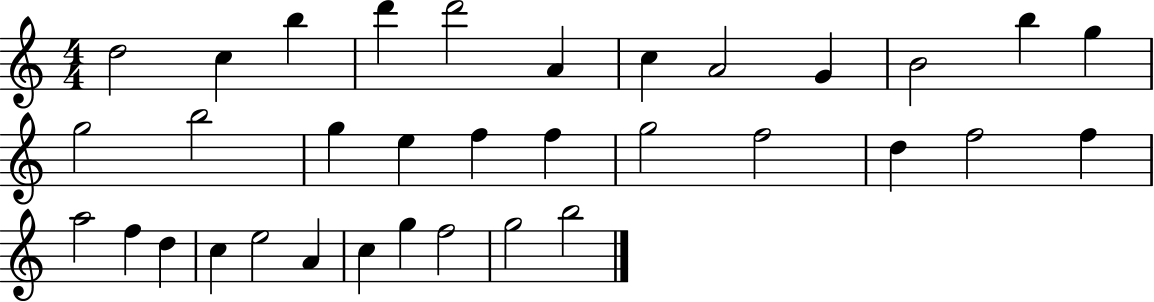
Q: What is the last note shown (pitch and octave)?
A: B5